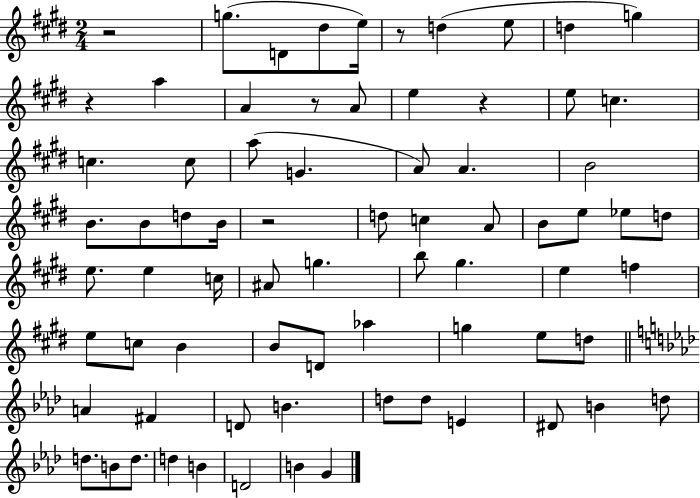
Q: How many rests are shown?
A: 6